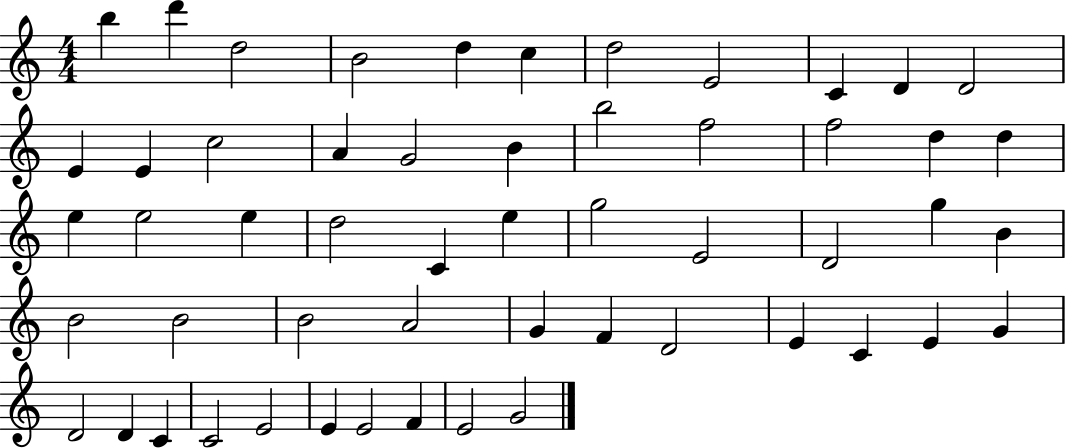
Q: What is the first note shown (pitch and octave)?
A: B5